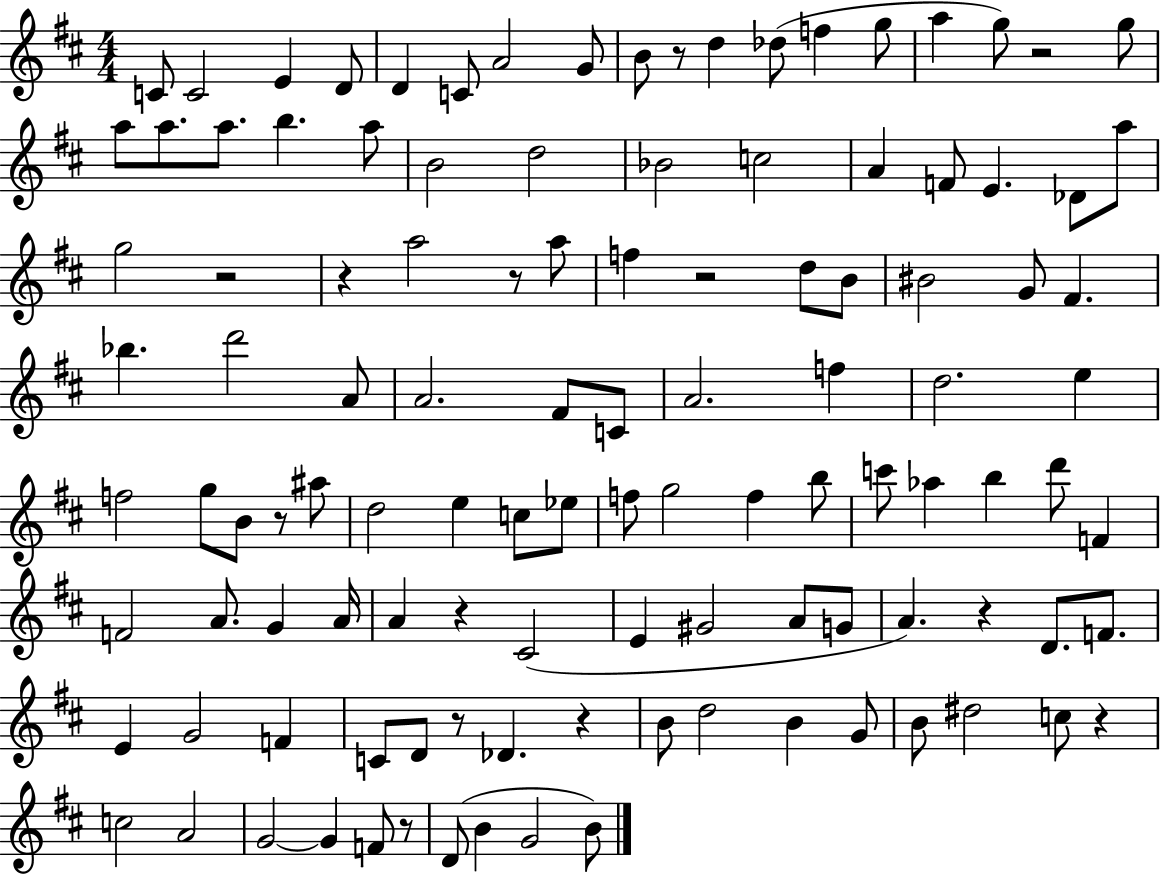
X:1
T:
M:4/4
L:1/8
K:D
=C =C4 E2 D | D2 =C A4 G | B z d2 (_d =f2 g | a2 g) z4 g |
a a3/2 a3/2 b3 a | B4 d4 | _B4 =c4 | A2 =F E3 _D a |
g4 z4 | z2 a4 z a | =f2 z4 d B | ^B4 G F3 |
_b3 d'4 A | A6 F =C | A6 =f2 | d6 e2 |
=f4 g B z ^a | d4 e2 =c _e | =f g4 =f2 b | =c' _a2 b2 d' =F2 |
=F4 A3/2 G2 A/2 | A2 z2 (C4 | E2 ^G4 A =G | A3) z2 D3/2 =F3/2 |
E2 G4 =F2 | =C D z _D3 z2 | B d4 B2 G | B ^d4 =c z2 |
=c4 A4 | G4- G2 =F z | (D B2 G4 B) |]